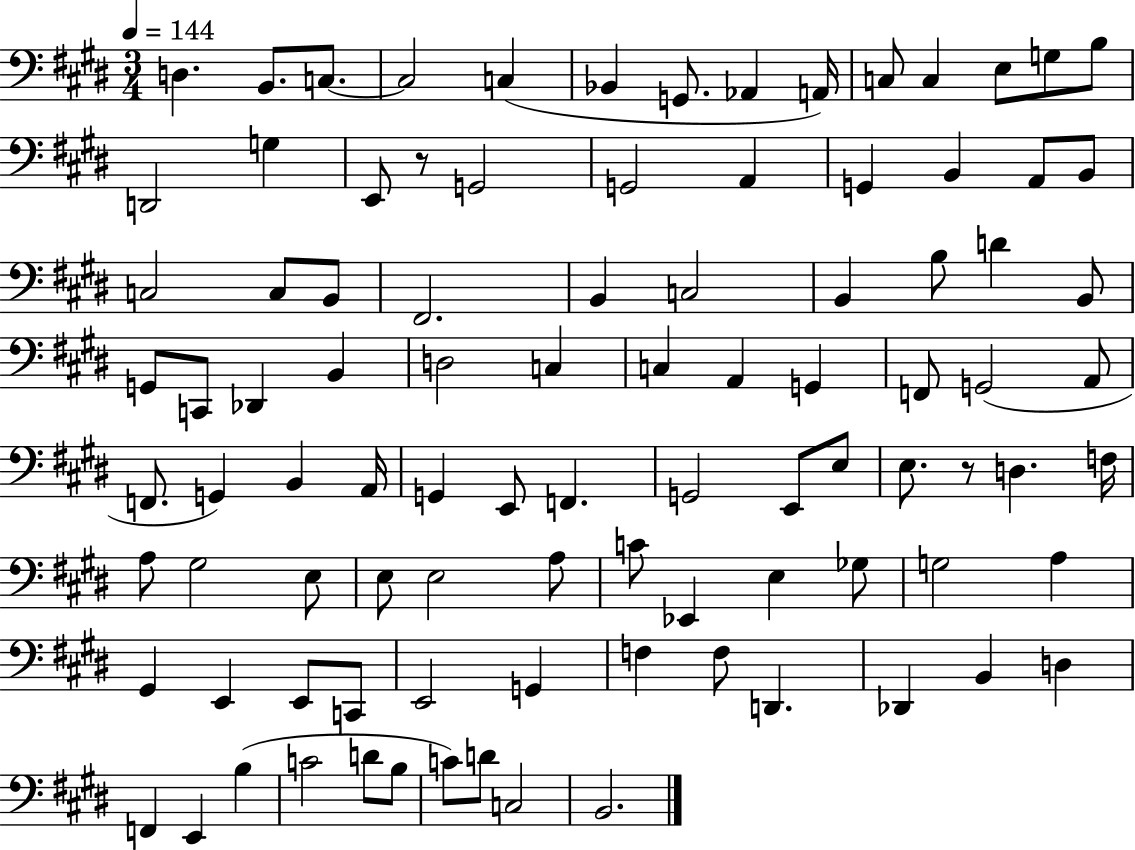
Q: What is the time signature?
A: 3/4